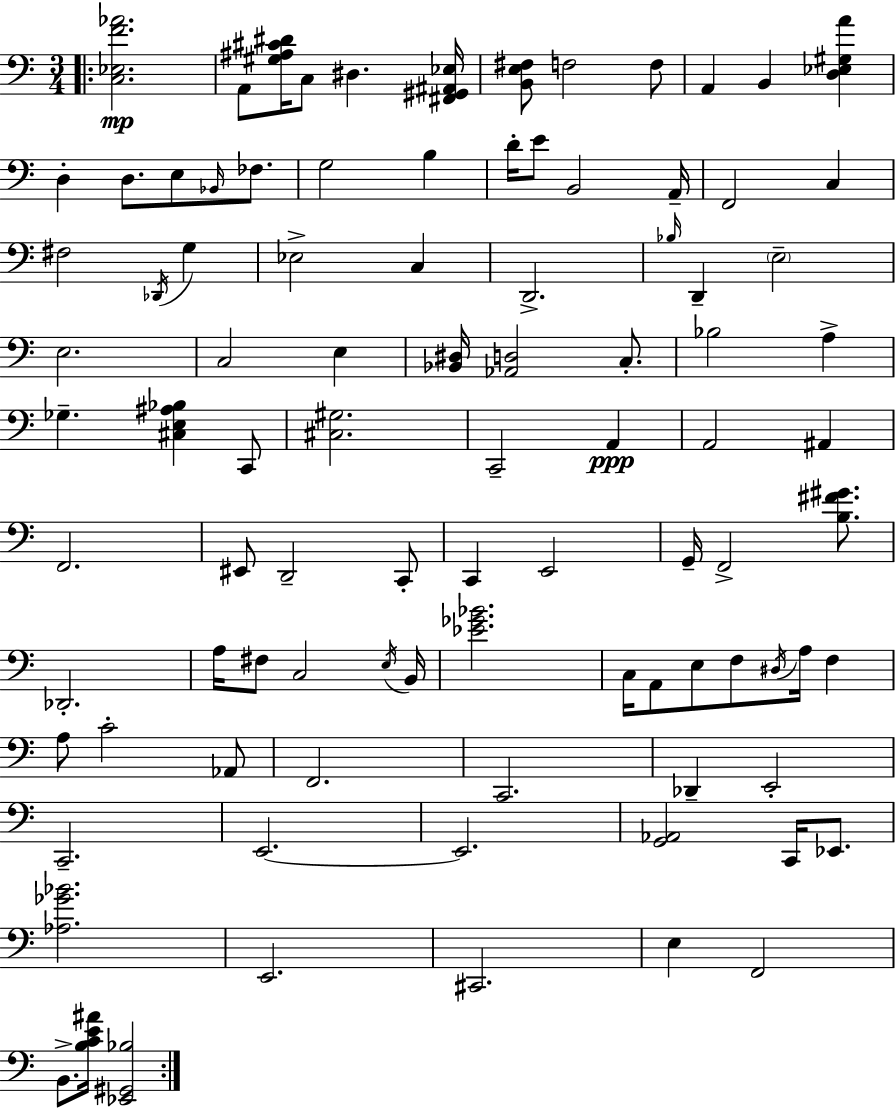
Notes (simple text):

[C3,Eb3,F4,Ab4]/h. A2/e [G#3,A#3,C#4,D#4]/s C3/e D#3/q. [F#2,G#2,A#2,Eb3]/s [B2,E3,F#3]/e F3/h F3/e A2/q B2/q [D3,Eb3,G#3,A4]/q D3/q D3/e. E3/e {Bb2/s} Fb3/e. G3/h B3/q D4/s E4/e B2/h A2/s F2/h C3/q F#3/h {Db2/s} G3/q Eb3/h C3/q D2/h. {Bb3/s} D2/q E3/h E3/h. C3/h E3/q [Bb2,D#3]/s [Ab2,D3]/h C3/e. Bb3/h A3/q Gb3/q. [C#3,E3,A#3,Bb3]/q C2/e [C#3,G#3]/h. C2/h A2/q A2/h A#2/q F2/h. E#2/e D2/h C2/e C2/q E2/h G2/s F2/h [B3,F#4,G#4]/e. Db2/h. A3/s F#3/e C3/h {E3/s} B2/s [Eb4,Gb4,Bb4]/h. C3/s A2/e E3/e F3/e {D#3/s} A3/s F3/q A3/e C4/h Ab2/e F2/h. C2/h. Db2/q E2/h C2/h. E2/h. E2/h. [G2,Ab2]/h C2/s Eb2/e. [Ab3,Gb4,Bb4]/h. E2/h. C#2/h. E3/q F2/h B2/e. [B3,C4,E4,A#4]/s [Eb2,G#2,Bb3]/h